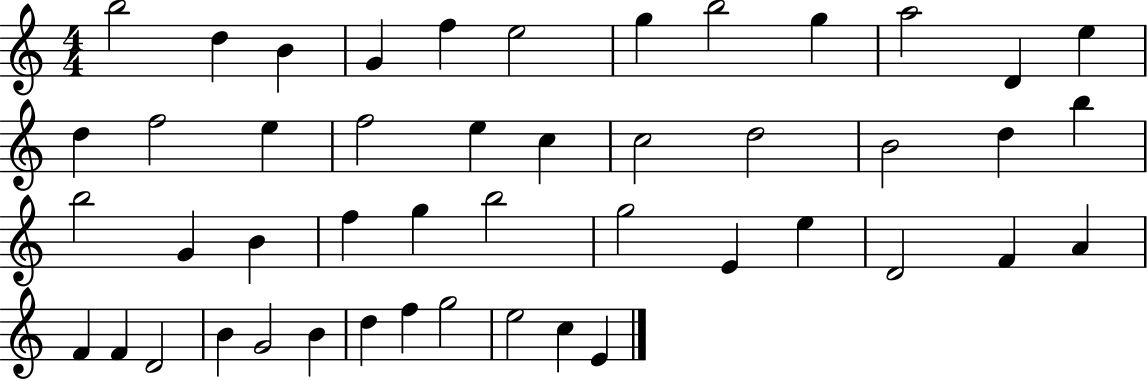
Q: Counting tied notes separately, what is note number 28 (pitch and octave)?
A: G5